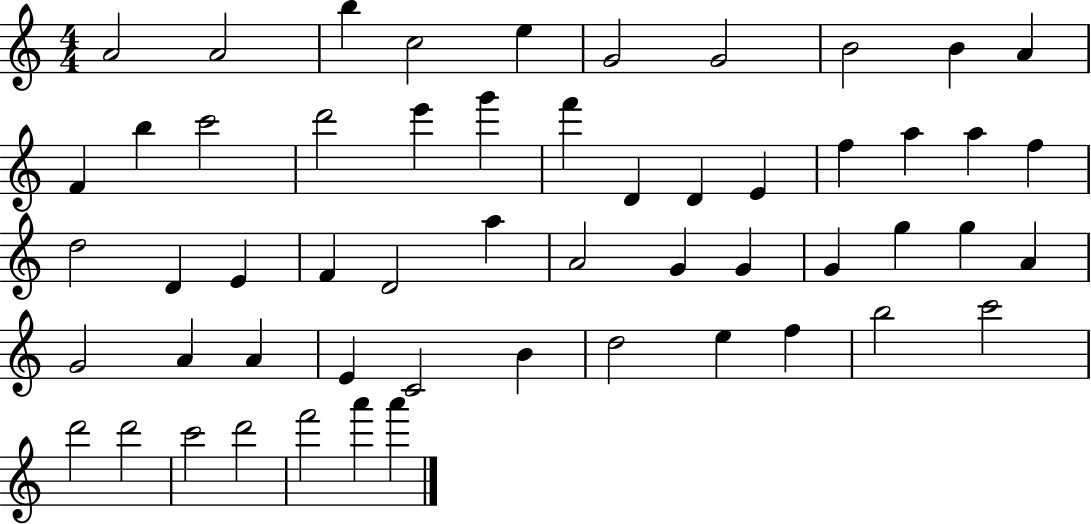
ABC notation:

X:1
T:
M:4/4
L:1/8
K:C
A4 A4 | b2 c4 e2 | G4 G4 | B4 B2 A2 |
F2 b2 c'4 | d'4 e'2 g'2 | f'2 D2 D2 E2 | f2 a2 a2 f2 |
d4 D2 E2 | F2 D4 a2 | A4 G2 G2 | G2 g2 g2 A2 |
G4 A2 A2 | E2 C4 B2 | d4 e2 f2 | b4 c'4 |
d'4 d'4 | c'4 d'4 | f'4 a'2 a'2 |]